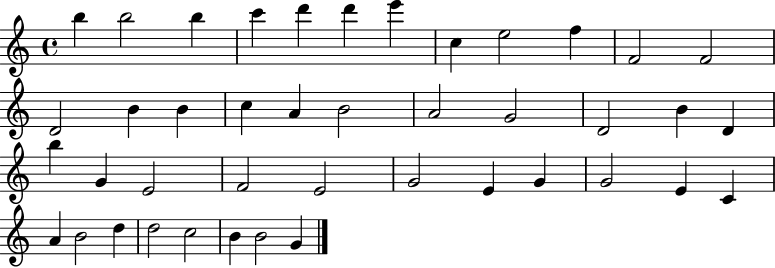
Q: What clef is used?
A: treble